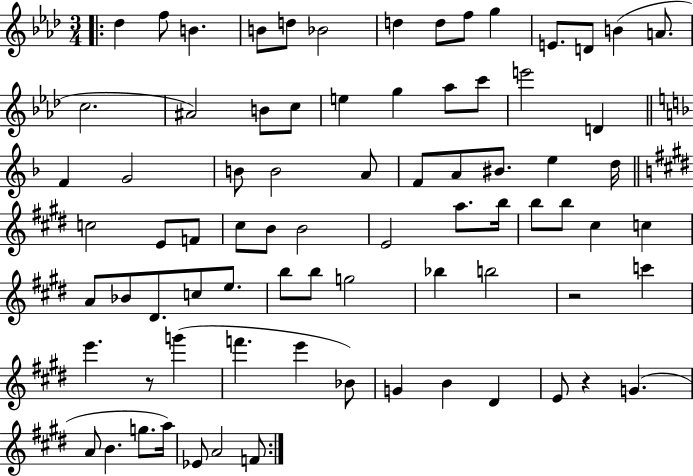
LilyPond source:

{
  \clef treble
  \numericTimeSignature
  \time 3/4
  \key aes \major
  \repeat volta 2 { \bar ".|:" des''4 f''8 b'4. | b'8 d''8 bes'2 | d''4 d''8 f''8 g''4 | e'8. d'8 b'4( a'8. | \break c''2. | ais'2) b'8 c''8 | e''4 g''4 aes''8 c'''8 | e'''2 d'4 | \break \bar "||" \break \key f \major f'4 g'2 | b'8 b'2 a'8 | f'8 a'8 bis'8. e''4 d''16 | \bar "||" \break \key e \major c''2 e'8 f'8 | cis''8 b'8 b'2 | e'2 a''8. b''16 | b''8 b''8 cis''4 c''4 | \break a'8 bes'8 dis'8. c''8 e''8. | b''8 b''8 g''2 | bes''4 b''2 | r2 c'''4 | \break e'''4. r8 g'''4( | f'''4. e'''4 bes'8) | g'4 b'4 dis'4 | e'8 r4 g'4.( | \break a'8 b'4. g''8. a''16) | ees'8 a'2 f'8 | }
}